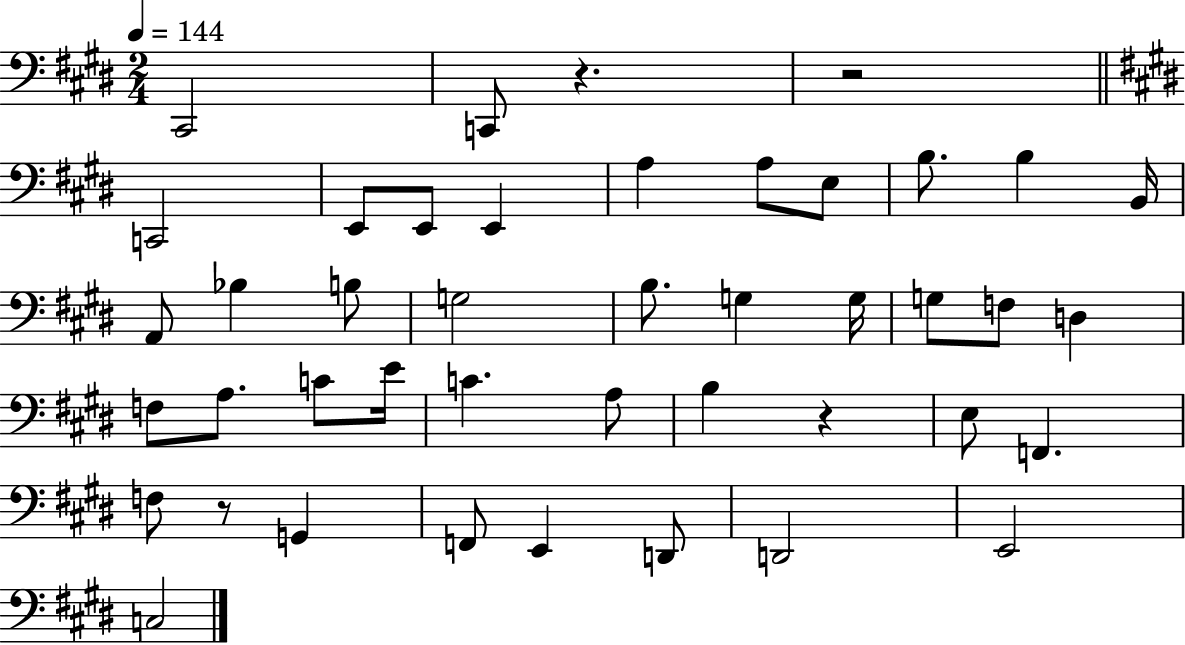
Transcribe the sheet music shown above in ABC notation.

X:1
T:
M:2/4
L:1/8
Q:1/4=144
K:E clef=bass
C,,4 | =C,, z3 | z4 ||
K:E clef=bass
=C,,4 | E,, E,, E,,2 | A,2 A, E, | B,3/2 B,2 B,,/2 |
A,, _B,2 =B, | =G,4 | B,3/2 =G,2 =G,/2 | =G, =F, =D,2 |
=F, A,3/2 =C E/2 | =C3 A, | B,2 z2 | E, =F,,3 |
=F, z =G,,2 | =F,, E,,2 =D,, | =D,,4 | E,,4 |
=C,4 |]